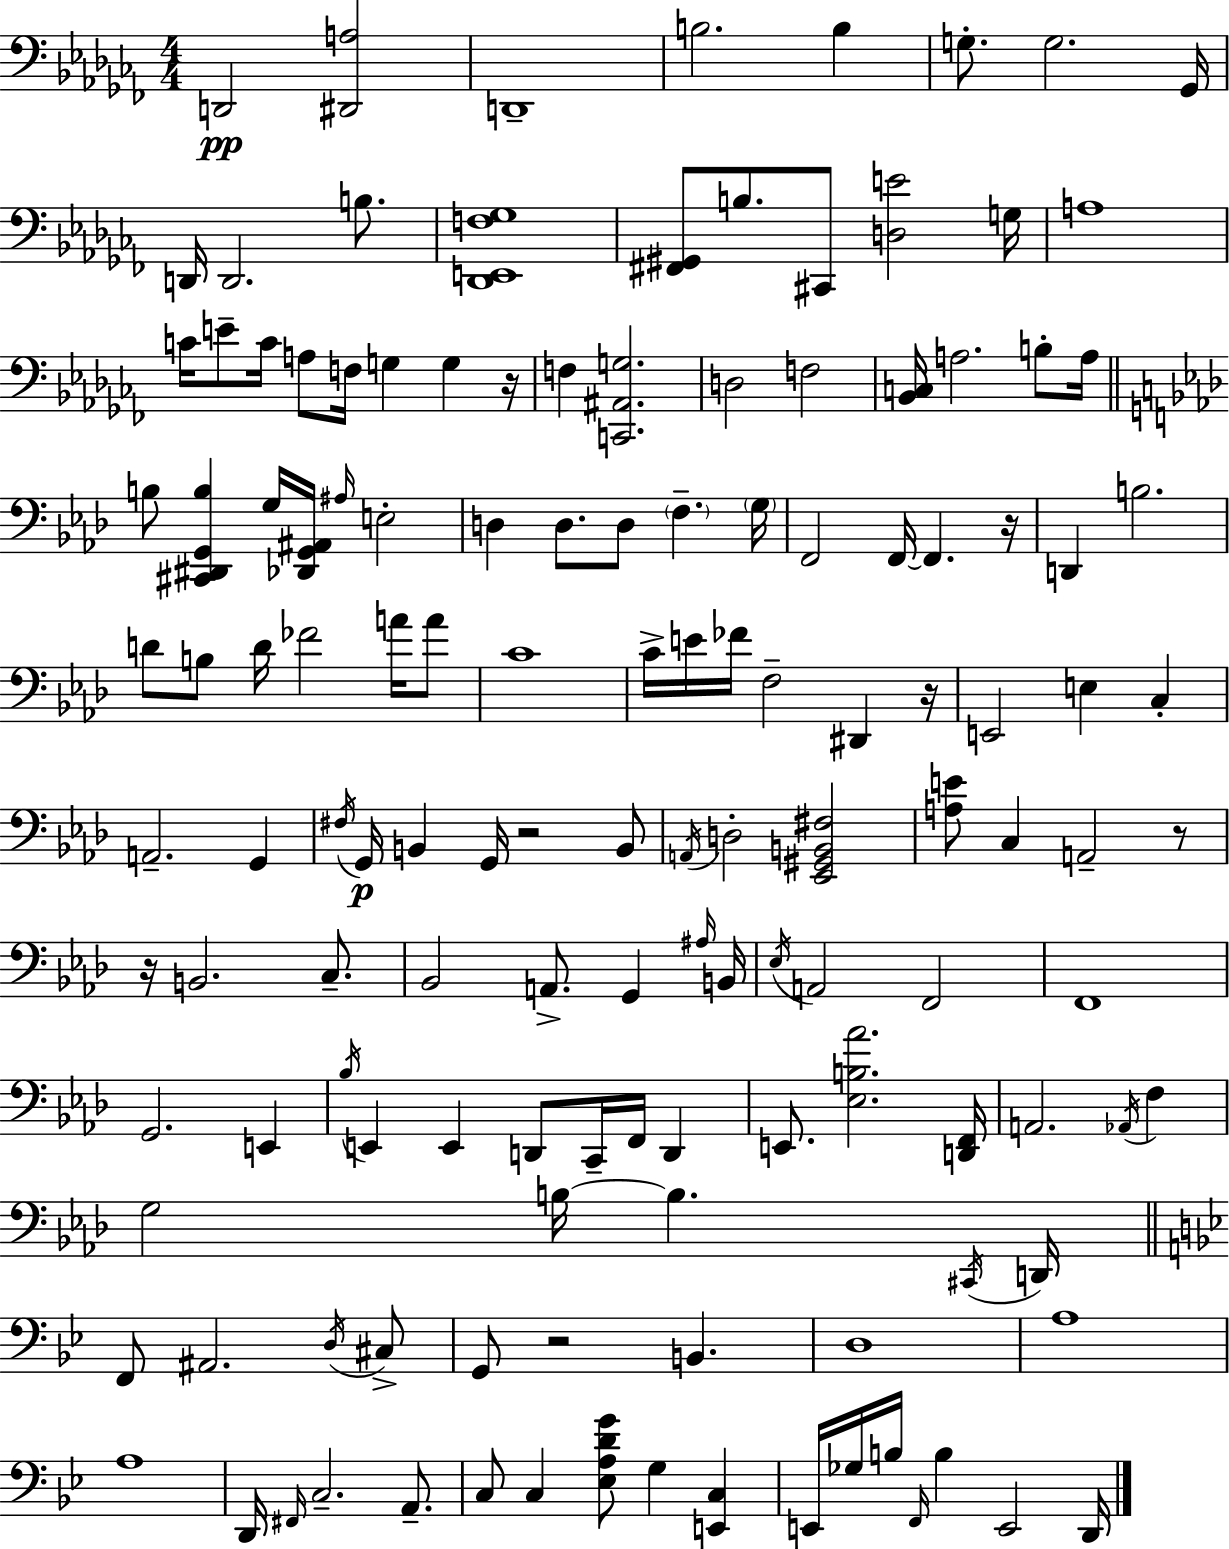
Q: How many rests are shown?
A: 7